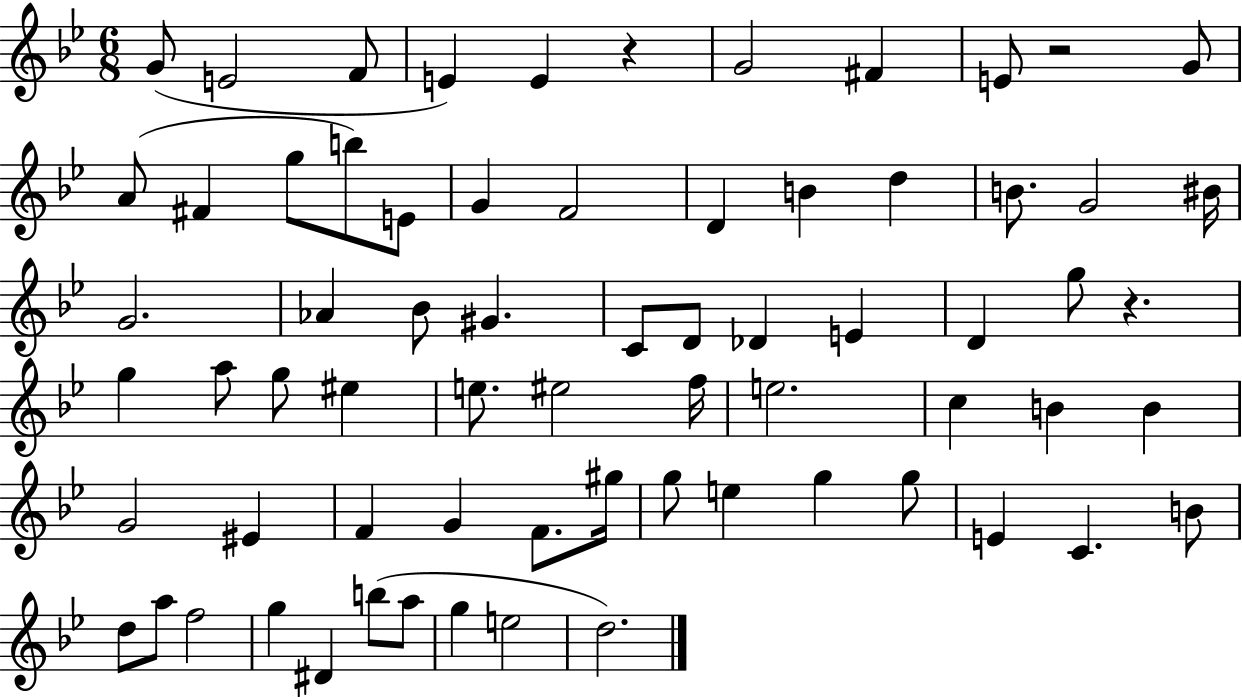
G4/e E4/h F4/e E4/q E4/q R/q G4/h F#4/q E4/e R/h G4/e A4/e F#4/q G5/e B5/e E4/e G4/q F4/h D4/q B4/q D5/q B4/e. G4/h B#4/s G4/h. Ab4/q Bb4/e G#4/q. C4/e D4/e Db4/q E4/q D4/q G5/e R/q. G5/q A5/e G5/e E#5/q E5/e. E#5/h F5/s E5/h. C5/q B4/q B4/q G4/h E#4/q F4/q G4/q F4/e. G#5/s G5/e E5/q G5/q G5/e E4/q C4/q. B4/e D5/e A5/e F5/h G5/q D#4/q B5/e A5/e G5/q E5/h D5/h.